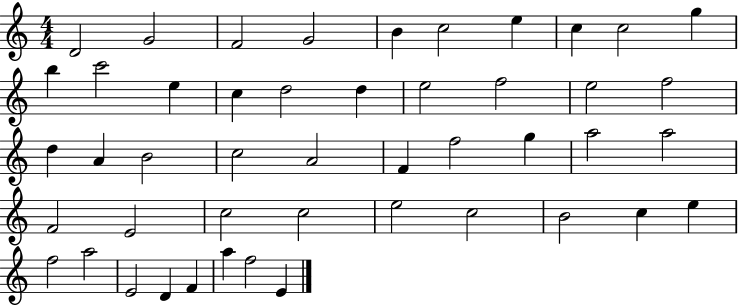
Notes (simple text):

D4/h G4/h F4/h G4/h B4/q C5/h E5/q C5/q C5/h G5/q B5/q C6/h E5/q C5/q D5/h D5/q E5/h F5/h E5/h F5/h D5/q A4/q B4/h C5/h A4/h F4/q F5/h G5/q A5/h A5/h F4/h E4/h C5/h C5/h E5/h C5/h B4/h C5/q E5/q F5/h A5/h E4/h D4/q F4/q A5/q F5/h E4/q